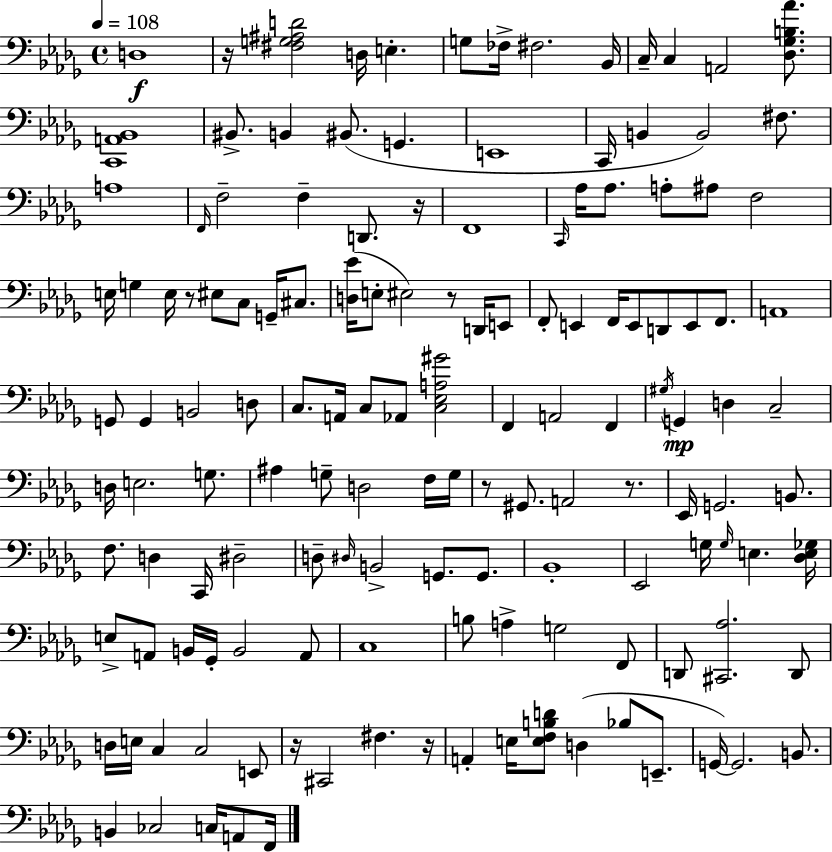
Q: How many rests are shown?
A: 8